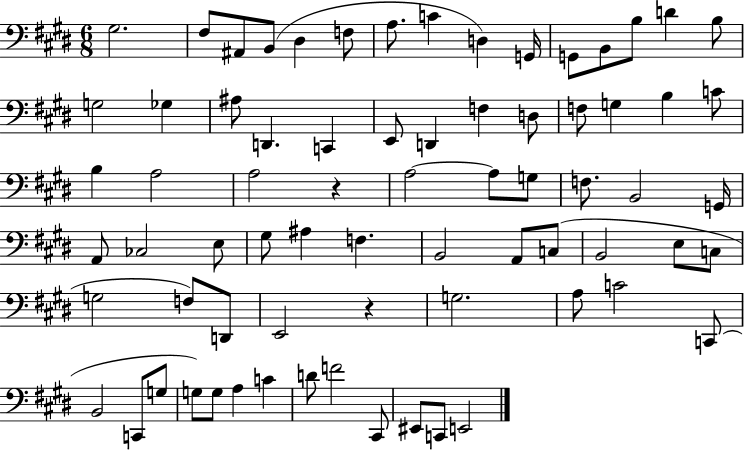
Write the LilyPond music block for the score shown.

{
  \clef bass
  \numericTimeSignature
  \time 6/8
  \key e \major
  gis2. | fis8 ais,8 b,8( dis4 f8 | a8. c'4 d4) g,16 | g,8 b,8 b8 d'4 b8 | \break g2 ges4 | ais8 d,4. c,4 | e,8 d,4 f4 d8 | f8 g4 b4 c'8 | \break b4 a2 | a2 r4 | a2~ a8 g8 | f8. b,2 g,16 | \break a,8 ces2 e8 | gis8 ais4 f4. | b,2 a,8 c8( | b,2 e8 c8 | \break g2 f8) d,8 | e,2 r4 | g2. | a8 c'2 c,8( | \break b,2 c,8 g8 | g8) g8 a4 c'4 | d'8 f'2 cis,8 | eis,8 c,8 e,2 | \break \bar "|."
}